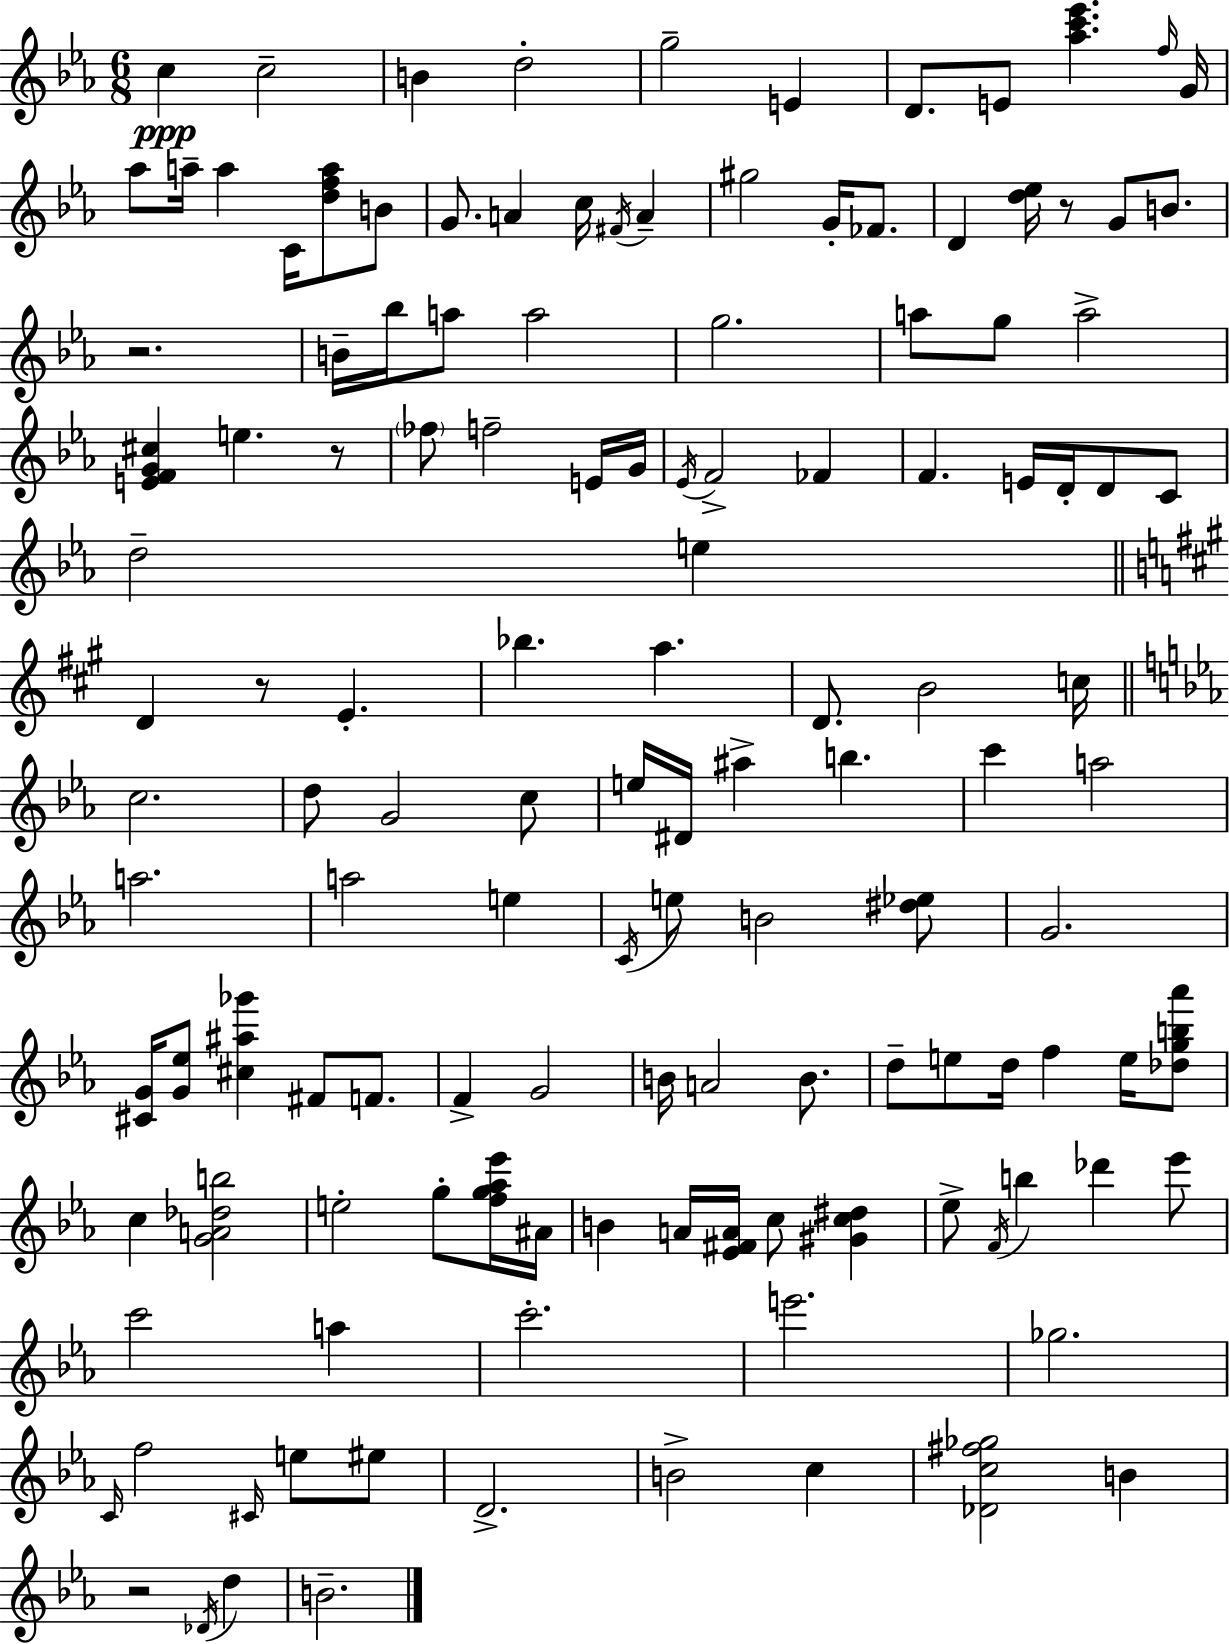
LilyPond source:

{
  \clef treble
  \numericTimeSignature
  \time 6/8
  \key c \minor
  c''4\ppp c''2-- | b'4 d''2-. | g''2-- e'4 | d'8. e'8 <aes'' c''' ees'''>4. \grace { f''16 } g'16 | \break aes''8 a''16-- a''4 c'16 <d'' f'' a''>8 b'8 | g'8. a'4 c''16 \acciaccatura { fis'16 } a'4-- | gis''2 g'16-. fes'8. | d'4 <d'' ees''>16 r8 g'8 b'8. | \break r2. | b'16-- bes''16 a''8 a''2 | g''2. | a''8 g''8 a''2-> | \break <e' f' g' cis''>4 e''4. r8 | \parenthesize fes''8 f''2-- e'16 g'16 | \acciaccatura { ees'16 } f'2-> fes'4 | f'4. e'16 d'16-. d'8 c'8 | \break d''2-- e''4 | \bar "||" \break \key a \major d'4 r8 e'4.-. | bes''4. a''4. | d'8. b'2 c''16 | \bar "||" \break \key ees \major c''2. | d''8 g'2 c''8 | e''16 dis'16 ais''4-> b''4. | c'''4 a''2 | \break a''2. | a''2 e''4 | \acciaccatura { c'16 } e''8 b'2 <dis'' ees''>8 | g'2. | \break <cis' g'>16 <g' ees''>8 <cis'' ais'' ges'''>4 fis'8 f'8. | f'4-> g'2 | b'16 a'2 b'8. | d''8-- e''8 d''16 f''4 e''16 <des'' g'' b'' aes'''>8 | \break c''4 <g' a' des'' b''>2 | e''2-. g''8-. <f'' g'' aes'' ees'''>16 ais'16 | b'4 a'16 <ees' fis' a'>16 c''8 <gis' c'' dis''>4 | ees''8-> \acciaccatura { f'16 } b''4 des'''4 ees'''8 | \break c'''2 a''4 | c'''2.-. | e'''2. | ges''2. | \break \grace { c'16 } f''2 \grace { cis'16 } e''8 eis''8 | d'2.-> | b'2-> c''4 | <des' c'' fis'' ges''>2 b'4 | \break r2 \acciaccatura { des'16 } d''4 | b'2.-- | \bar "|."
}